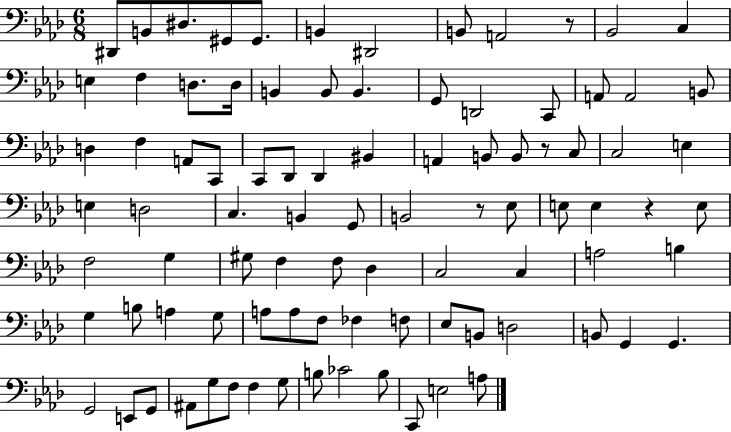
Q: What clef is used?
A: bass